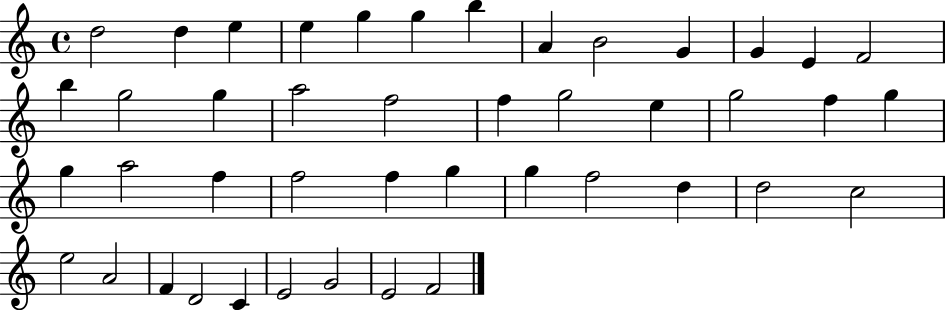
D5/h D5/q E5/q E5/q G5/q G5/q B5/q A4/q B4/h G4/q G4/q E4/q F4/h B5/q G5/h G5/q A5/h F5/h F5/q G5/h E5/q G5/h F5/q G5/q G5/q A5/h F5/q F5/h F5/q G5/q G5/q F5/h D5/q D5/h C5/h E5/h A4/h F4/q D4/h C4/q E4/h G4/h E4/h F4/h